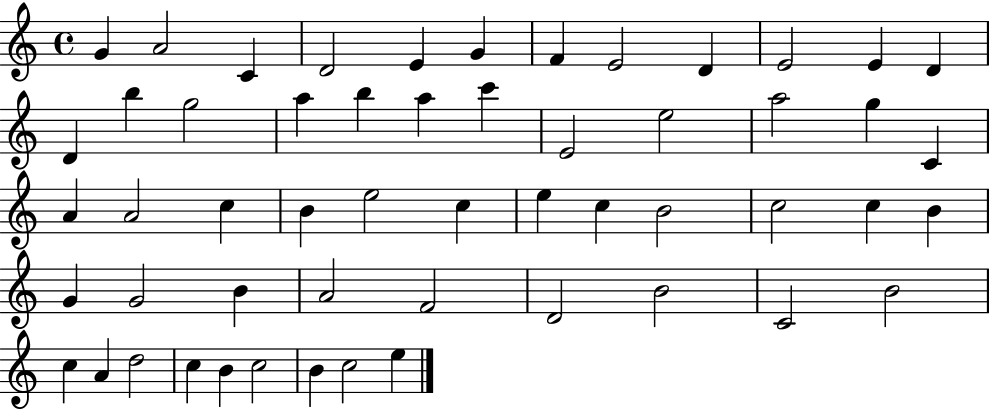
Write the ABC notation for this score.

X:1
T:
M:C
L:1/8
K:C
G2 A4 C2 | D4 E2 G2 | F2 E4 D2 | E4 E2 D2 |
D2 b2 g4 | a2 b2 a2 c'2 | E4 e4 | a4 g2 C2 |
A2 A4 c2 | B2 e4 c2 | e2 c2 B4 | c4 c2 B2 |
G2 G4 B2 | A4 F4 | D4 B4 | C4 B4 |
c2 A2 d4 | c2 B2 c4 | B2 c4 e2 |]